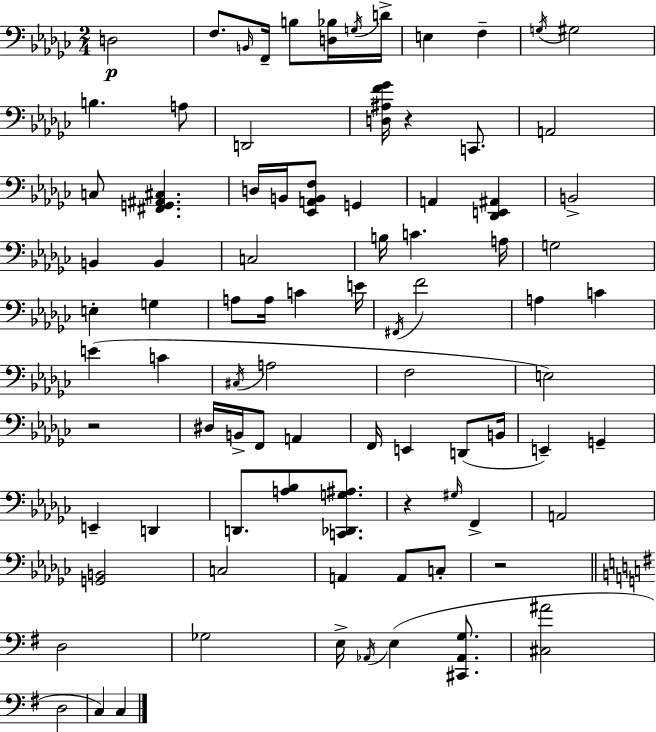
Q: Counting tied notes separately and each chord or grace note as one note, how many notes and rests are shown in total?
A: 87